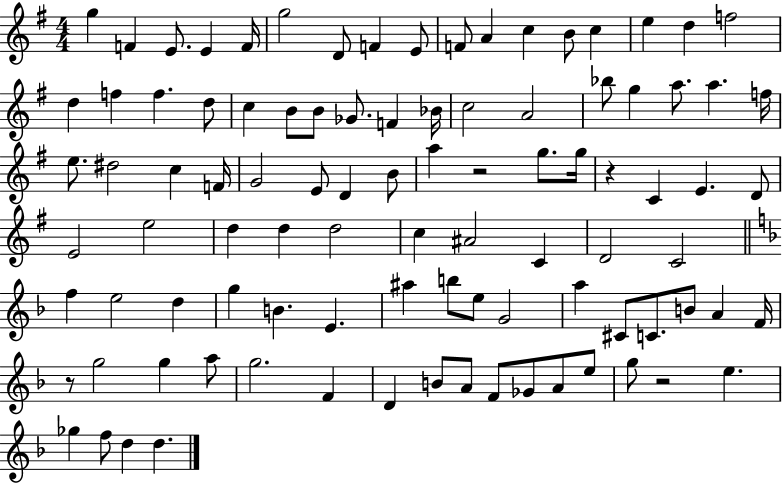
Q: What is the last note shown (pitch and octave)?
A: D5